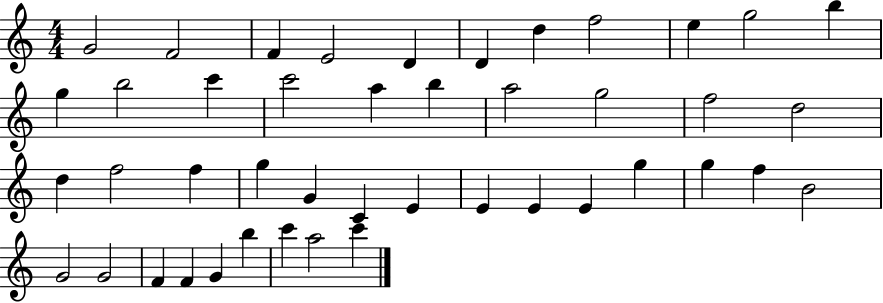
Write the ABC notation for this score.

X:1
T:
M:4/4
L:1/8
K:C
G4 F4 | F2 E4 D2 | D2 d2 f4 | e2 g4 b2 |
g2 b4 c'2 | c'4 a2 b2 | a4 g4 | f4 d4 |
d2 f4 f2 | g2 G2 C2 E2 | E2 E2 E2 g2 | g2 f2 B4 |
G4 G4 | F2 F2 G2 b2 | c'2 a4 c'2 |]